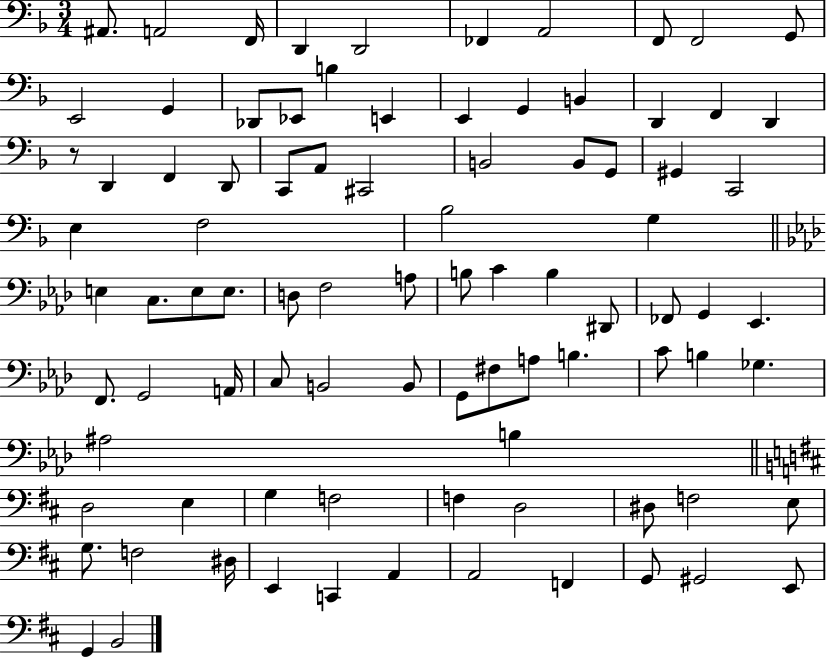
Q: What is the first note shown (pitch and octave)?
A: A#2